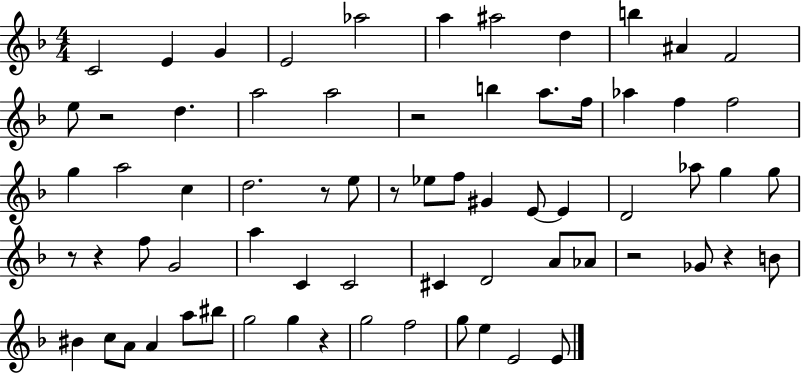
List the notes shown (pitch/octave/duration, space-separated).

C4/h E4/q G4/q E4/h Ab5/h A5/q A#5/h D5/q B5/q A#4/q F4/h E5/e R/h D5/q. A5/h A5/h R/h B5/q A5/e. F5/s Ab5/q F5/q F5/h G5/q A5/h C5/q D5/h. R/e E5/e R/e Eb5/e F5/e G#4/q E4/e E4/q D4/h Ab5/e G5/q G5/e R/e R/q F5/e G4/h A5/q C4/q C4/h C#4/q D4/h A4/e Ab4/e R/h Gb4/e R/q B4/e B#4/q C5/e A4/e A4/q A5/e B#5/e G5/h G5/q R/q G5/h F5/h G5/e E5/q E4/h E4/e